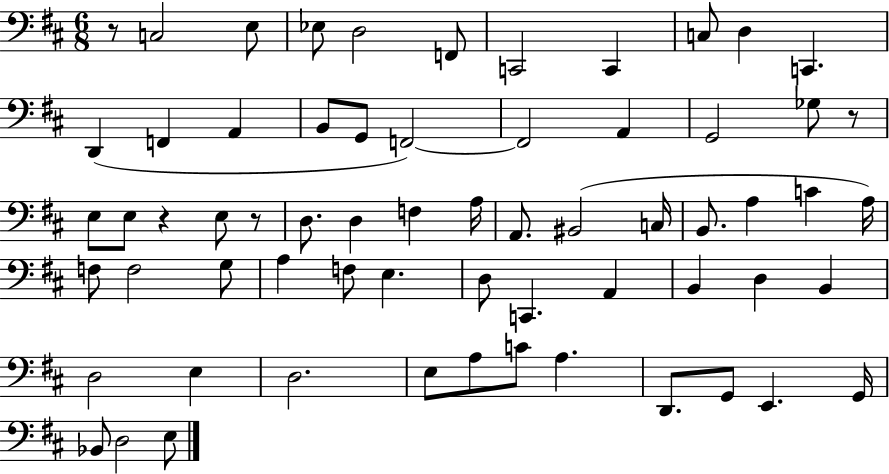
R/e C3/h E3/e Eb3/e D3/h F2/e C2/h C2/q C3/e D3/q C2/q. D2/q F2/q A2/q B2/e G2/e F2/h F2/h A2/q G2/h Gb3/e R/e E3/e E3/e R/q E3/e R/e D3/e. D3/q F3/q A3/s A2/e. B#2/h C3/s B2/e. A3/q C4/q A3/s F3/e F3/h G3/e A3/q F3/e E3/q. D3/e C2/q. A2/q B2/q D3/q B2/q D3/h E3/q D3/h. E3/e A3/e C4/e A3/q. D2/e. G2/e E2/q. G2/s Bb2/e D3/h E3/e